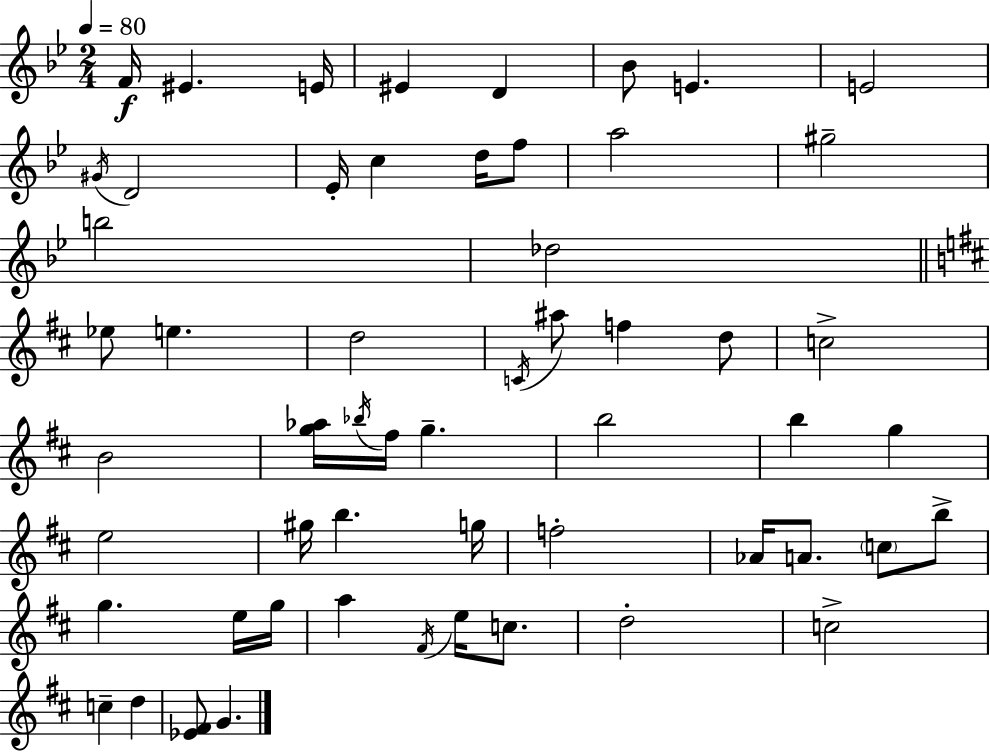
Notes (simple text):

F4/s E#4/q. E4/s E#4/q D4/q Bb4/e E4/q. E4/h {G#4/s} D4/h Eb4/s C5/q D5/s F5/e A5/h G#5/h B5/h Db5/h Eb5/e E5/q. D5/h {C4/s} A#5/e F5/q D5/e C5/h B4/h [G5,Ab5]/s {Bb5/s} F#5/s G5/q. B5/h B5/q G5/q E5/h G#5/s B5/q. G5/s F5/h Ab4/s A4/e. C5/e B5/e G5/q. E5/s G5/s A5/q {F#4/s} E5/s C5/e. D5/h C5/h C5/q D5/q [Eb4,F#4]/e G4/q.